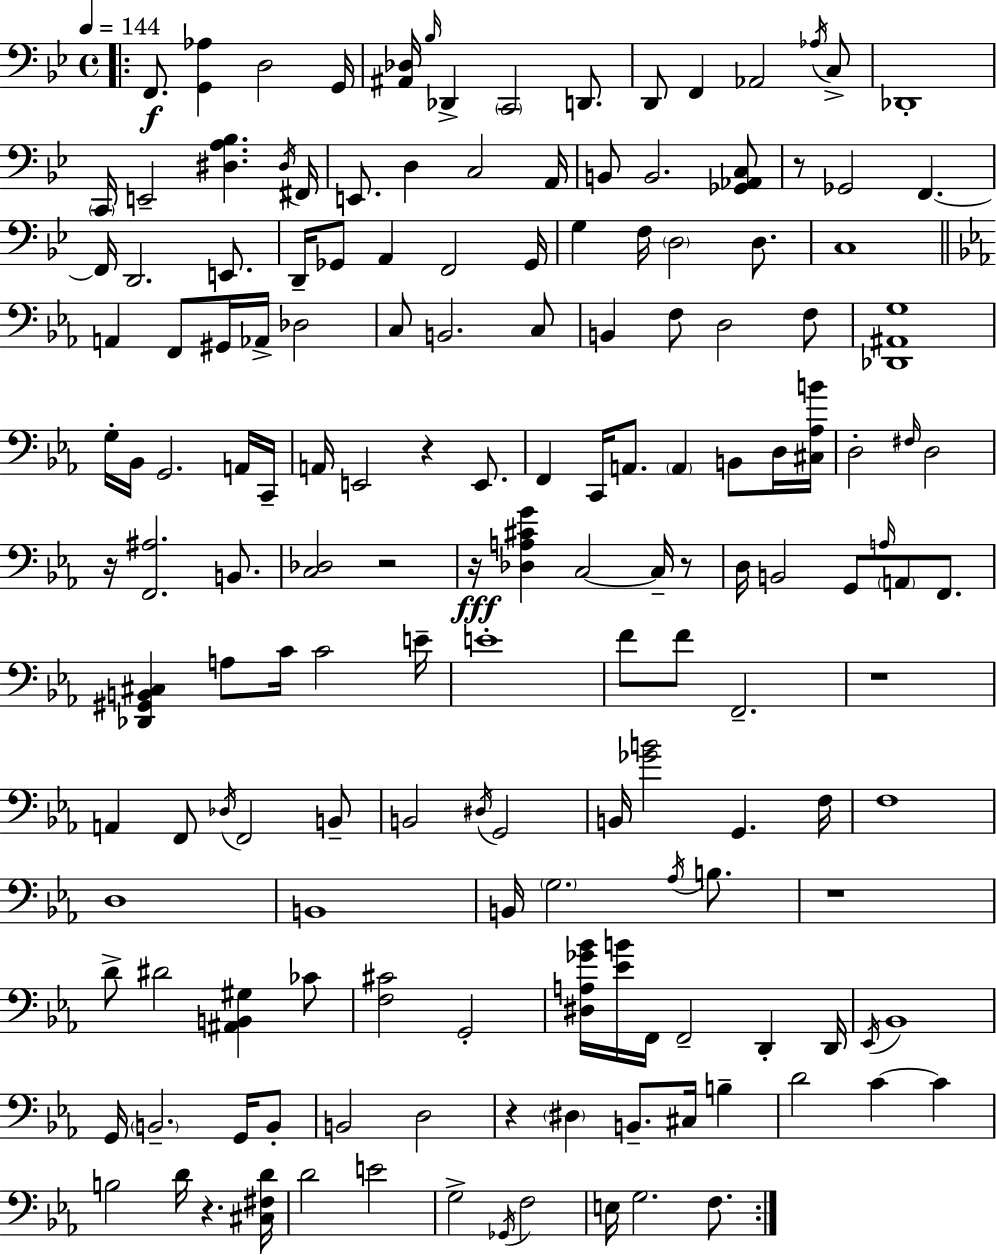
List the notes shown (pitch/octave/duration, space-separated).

F2/e. [G2,Ab3]/q D3/h G2/s [A#2,Db3]/s {Bb3/s} Db2/q C2/h D2/e. D2/e F2/q Ab2/h {Ab3/s} C3/e Db2/w C2/s E2/h [D#3,A3,Bb3]/q. {D#3/s} F#2/s E2/e. D3/q C3/h A2/s B2/e B2/h. [Gb2,Ab2,C3]/e R/e Gb2/h F2/q. F2/s D2/h. E2/e. D2/s Gb2/e A2/q F2/h Gb2/s G3/q F3/s D3/h D3/e. C3/w A2/q F2/e G#2/s Ab2/s Db3/h C3/e B2/h. C3/e B2/q F3/e D3/h F3/e [Db2,A#2,G3]/w G3/s Bb2/s G2/h. A2/s C2/s A2/s E2/h R/q E2/e. F2/q C2/s A2/e. A2/q B2/e D3/s [C#3,Ab3,B4]/s D3/h {F#3/s} D3/h R/s [F2,A#3]/h. B2/e. [C3,Db3]/h R/h R/s [Db3,A3,C#4,G4]/q C3/h C3/s R/e D3/s B2/h G2/e {A3/s} A2/e F2/e. [Db2,G#2,B2,C#3]/q A3/e C4/s C4/h E4/s E4/w F4/e F4/e F2/h. R/w A2/q F2/e {Db3/s} F2/h B2/e B2/h {D#3/s} G2/h B2/s [Gb4,B4]/h G2/q. F3/s F3/w D3/w B2/w B2/s G3/h. {Ab3/s} B3/e. R/w D4/e D#4/h [A#2,B2,G#3]/q Cb4/e [F3,C#4]/h G2/h [D#3,A3,Gb4,Bb4]/s [Eb4,B4]/s F2/s F2/h D2/q D2/s {Eb2/s} Bb2/w G2/s B2/h. G2/s B2/e B2/h D3/h R/q D#3/q B2/e. C#3/s B3/q D4/h C4/q C4/q B3/h D4/s R/q. [C#3,F#3,D4]/s D4/h E4/h G3/h {Gb2/s} F3/h E3/s G3/h. F3/e.